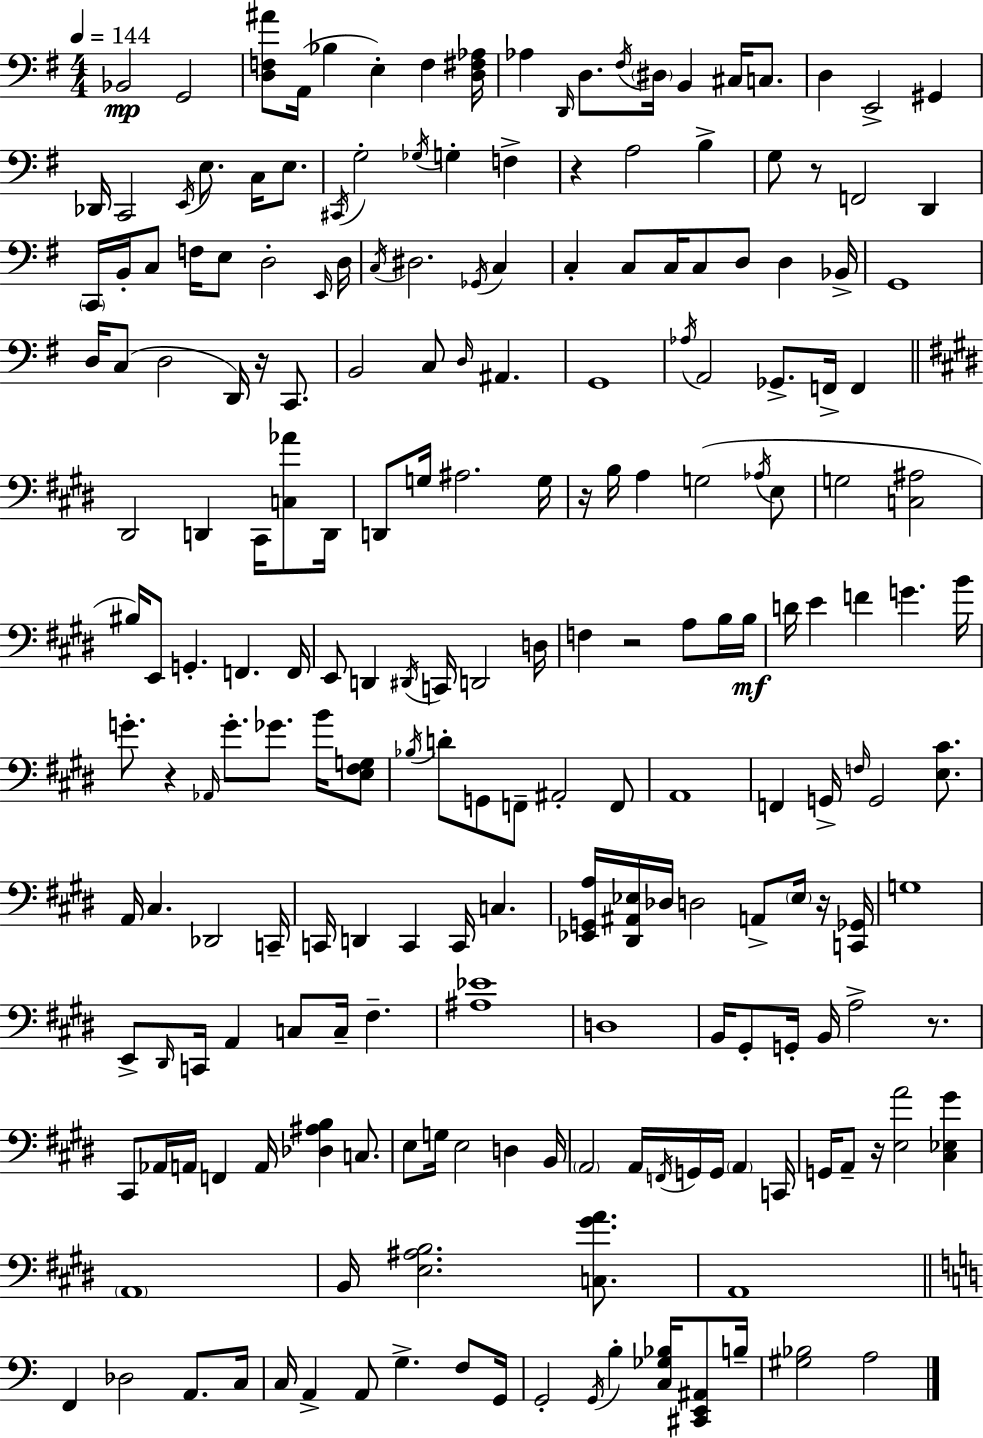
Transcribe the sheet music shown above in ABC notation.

X:1
T:
M:4/4
L:1/8
Q:1/4=144
K:G clef=bass
!mp!_B,,4 G,,4 | [D,=F,^A] (=A,,/2 _B,2 .E,2) =F,2 [D,^F,_A,]/2 | _A,2 {D,,/2} D,3/2 {/F,/2} ^D,/2 B,,2 ^C,/2 =C,3/2 | D,2 !accent!E,,4 ^G,,2 |
_D,,/2 C,,4 {/E,,/2} E,3/2 C,/2 E,3/2 | {/^C,,/2} .G,4 {/_G,/2} .=G,2 !accent!=F,2 | z2 A,4 !accent!B,2 | G, z =F,,4 D,,2 |
C,,/2 .B,,/2 C, =F,/2 E, .D,4 {E,,/2} D,/2 | {/C,/2} ^D,6 {/_G,,/2} C,2 | .C,2 C, C,/2 C, D, D,2 !accent!_B,,/2 | G,,8 |
D,/2 (C, D,4 D,,/2) z/2 C,,3/2 | B,,4 C, {D,/2} ^A,,3 | G,,8 | {/_A,/2} =A,,4 !accent!_G,,3/2 !accent!=F,,/2 =F,,2 ||
K:E clef=bass
D,,4 =D,,2 C,,/2 [=C,_A] =D,,/2 | =D,, =G,/2 ^A,6 =G,/2 | z/2 B,/2 A,2 (=G,4 {/_A,/2} E, | =G,4 [=C,^A,]4 |
^B,/2) E,, .=G,,3 =F,,3 =F,,/2 | E,, =D,,2 {/^D,,/2} =C,,/2 =D,,4 =D,/2 | =F,2 z4 A, B,/2 !mf!B,/2 | =D/2 E2 =F2 =G3 B/2 |
.=G3/2 z2 {_A,,/2} .=G3/2 _G3/2 B/2 [E,F,=G,] | {/_B,/2} .=D =G,, !tenuto!=F,, .^A,,4 =F,, | A,,8 | =F,,2 !accent!=G,,/2 {=F,/2} =G,,4 [E,C]3/2 |
A,,/2 C,3 _D,,4 !tenuto!=C,,/2 | =C,,/2 =D,,2 =C,,2 =C,,/2 =C,3 | [_E,,=G,,A,]/2 [D,,^A,,_E,]/2 _D,/2 =D,4 !accent!=A,, _E,/2 z/2 [=C,,_G,,]/2 | =G,8 |
!accent!E,, {D,,/2} =C,,/2 A,,2 =C, !tenuto!=C,/2 !tenuto!F,3 | [^A,_E]8 | =D,8 | B,,/2 .G,, .=G,,/2 B,,/2 !accent!A,4 z3/2 |
C,, _A,,/2 =A,,/2 =F,,2 =A,,/2 [_D,^A,B,]2 =C,3/2 | E, =G,/2 E,4 =D,2 B,,/2 | A,,4 A,,/2 {/=F,,/2} =G,,/2 =G,,/2 A,,2 =C,,/2 | =G,,/2 !tenuto!A,, z/2 [E,A]4 [C,_E,^G]2 |
A,,8 | B,,/2 [E,^A,B,]6 [=C,G=A]3/2 | A,,8 ||
K:C clef=bass
F,,2 _D,4 A,,3/2 C,/2 | C,/2 !accent!A,,2 A,, !accent!G,3 F, G,,/2 | .G,,4 {/G,,/2} .B,2 [C,_G,_B,]/2 [^C,,E,,^A,,] !tenuto!=B,/2 | [^G,_B,]4 A,4 |]